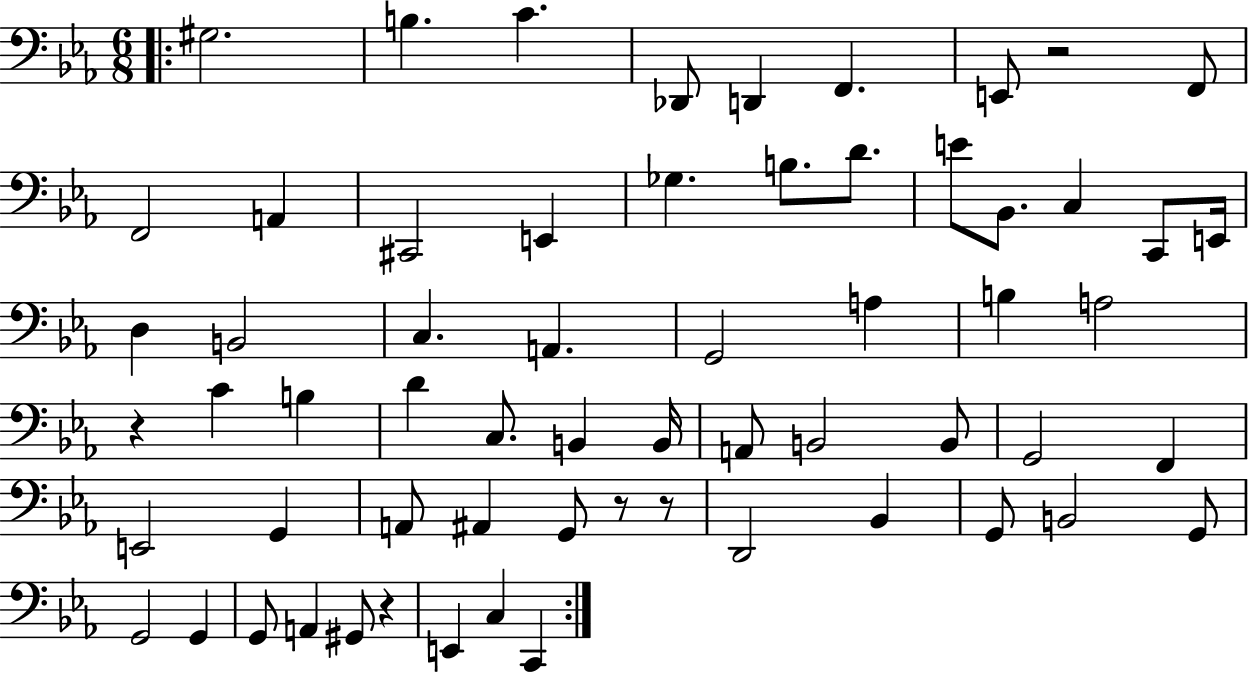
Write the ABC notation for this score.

X:1
T:
M:6/8
L:1/8
K:Eb clef=bass
|: ^G,6 | =B,3 C3 | _D,, =D,,2 F,,3 | =E,, z4 F,, |
F,,4 =A,,2 | ^C,,4 =E,,2 | _G,3 =B,3/2 D3/2 | =E B,,3/2 C,2 C,, =E,,/2 |
D,2 =B,,4 | C,3 =A,,3 | G,,4 =A,2 | =B,2 =A,4 |
z2 C2 =B,2 | D2 C,3/2 =B,,2 =B,,/2 | =A,, =B,,4 =B,, | G,,4 F,,2 |
=E,,4 G,,2 | =A,, ^A,,2 G,, z z | D,,4 B,,2 | G,, =B,,4 G,, |
G,,4 G,,2 | G,, =A,,2 ^G,, z2 | =E,,2 C,2 C,,2 :|